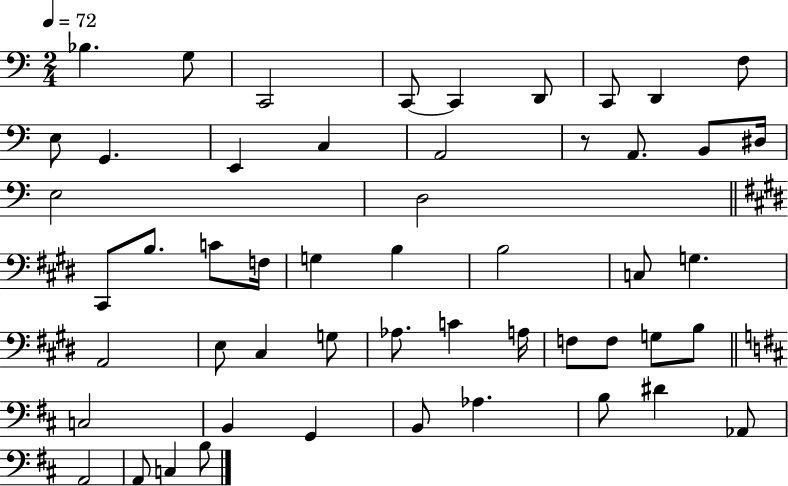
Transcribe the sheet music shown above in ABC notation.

X:1
T:
M:2/4
L:1/8
Q:1/4=72
K:C clef=bass
_B,3 G, | C,,4 | C,,- C,,2 D,, | C,, D,,2 F, |
E, G,,3 | E,,2 C,2 | A,,4 | z A,,3/2 B,, ^D,/2 |
E,4 | D,4 ||
K:E clef=bass
C,, B,3/2 =C =F,/2 | =G,2 B,2 | B,4 | =C, =G,3 |
A,,4 | E, C,2 =G, | _A,3/2 =C2 =A,/2 | =F, =F, =G, B, ||
K:D clef=bass
=C,4 | B,,2 G,,2 | B,, _A,3 | B, ^D2 _A,, |
A,,4 | A,, =C,2 B, |]